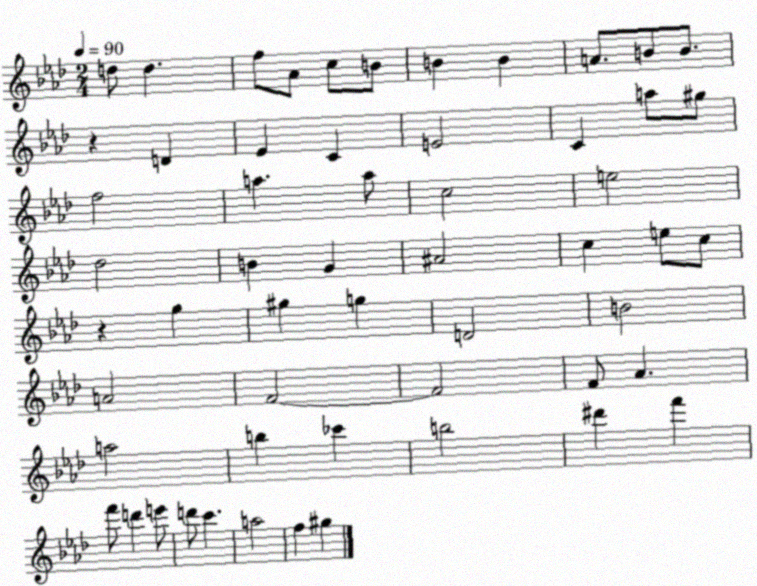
X:1
T:
M:2/4
L:1/8
Q:1/4=90
K:Ab
=d =d3 | f A c =B | =B2 =B2 | =A3/2 =B =B3/2 |
z2 =D2 | E2 C2 | =E4 | C2 =a ^g |
f4 | =a3 =a | c4 | =e4 |
d4 | =B2 G2 | ^A4 | c2 =e c |
z2 g2 | ^g2 =g2 | =D4 | =B4 |
=A4 | F4- | F4 | F A3 |
=a4 | =b2 _c'2 | =b4 | ^d'2 f'2 |
f' =d'2 =e' | =d' c'3 | =a4 | f2 ^g2 |]